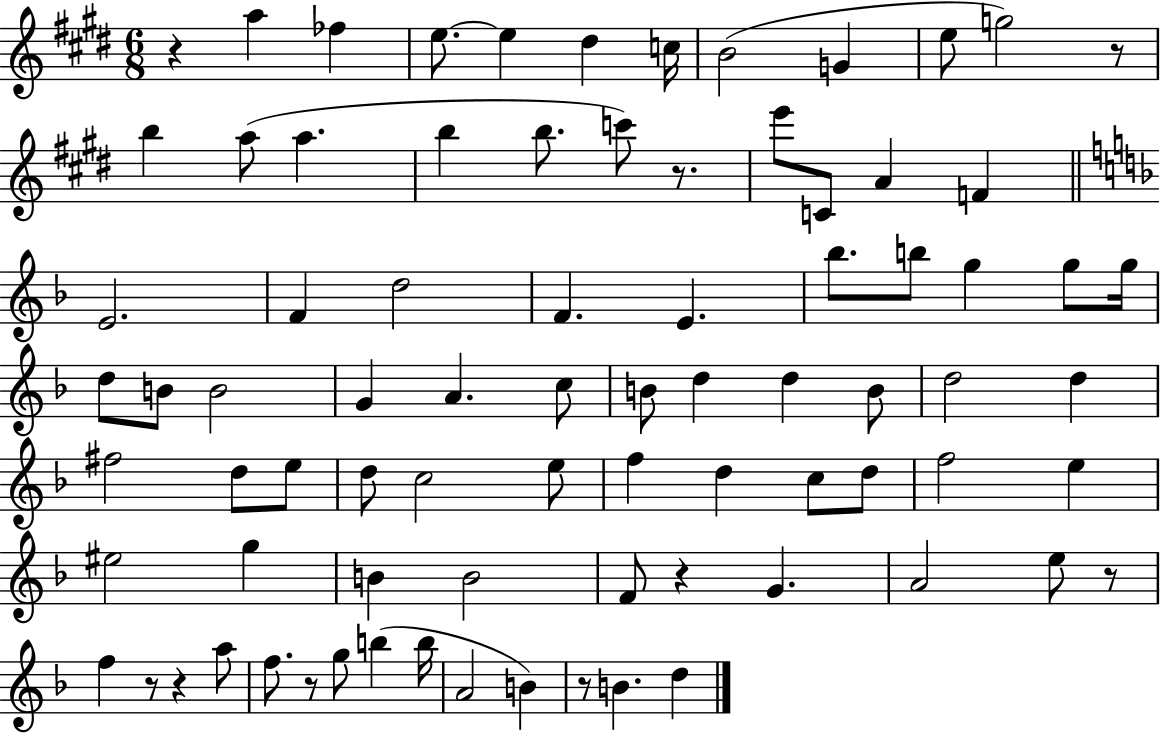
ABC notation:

X:1
T:
M:6/8
L:1/8
K:E
z2 a2 _f2 | e3/2- e2 d2 =c/2 | (B4 =G2 | e =g4) z |
b2 (a a3 | b2 b3/2 =c') z3/2 | e' =C A2 =F2 ||
K:F
E6 | F2 d4 | F3 E3 | b3/2 =b g2 g g/2 |
d =B =B4 | G2 A3 c | =B d2 d2 =B | d4 d2 |
^f4 d e | d c4 e | f2 d2 c d | f4 e2 |
^e4 g2 | =B2 =B4 | F z2 G3 | A4 e z |
f2 z z2 a | f3/2 z g (=b2 =b/2 | A4 =B2) | z =B3 d2 |]